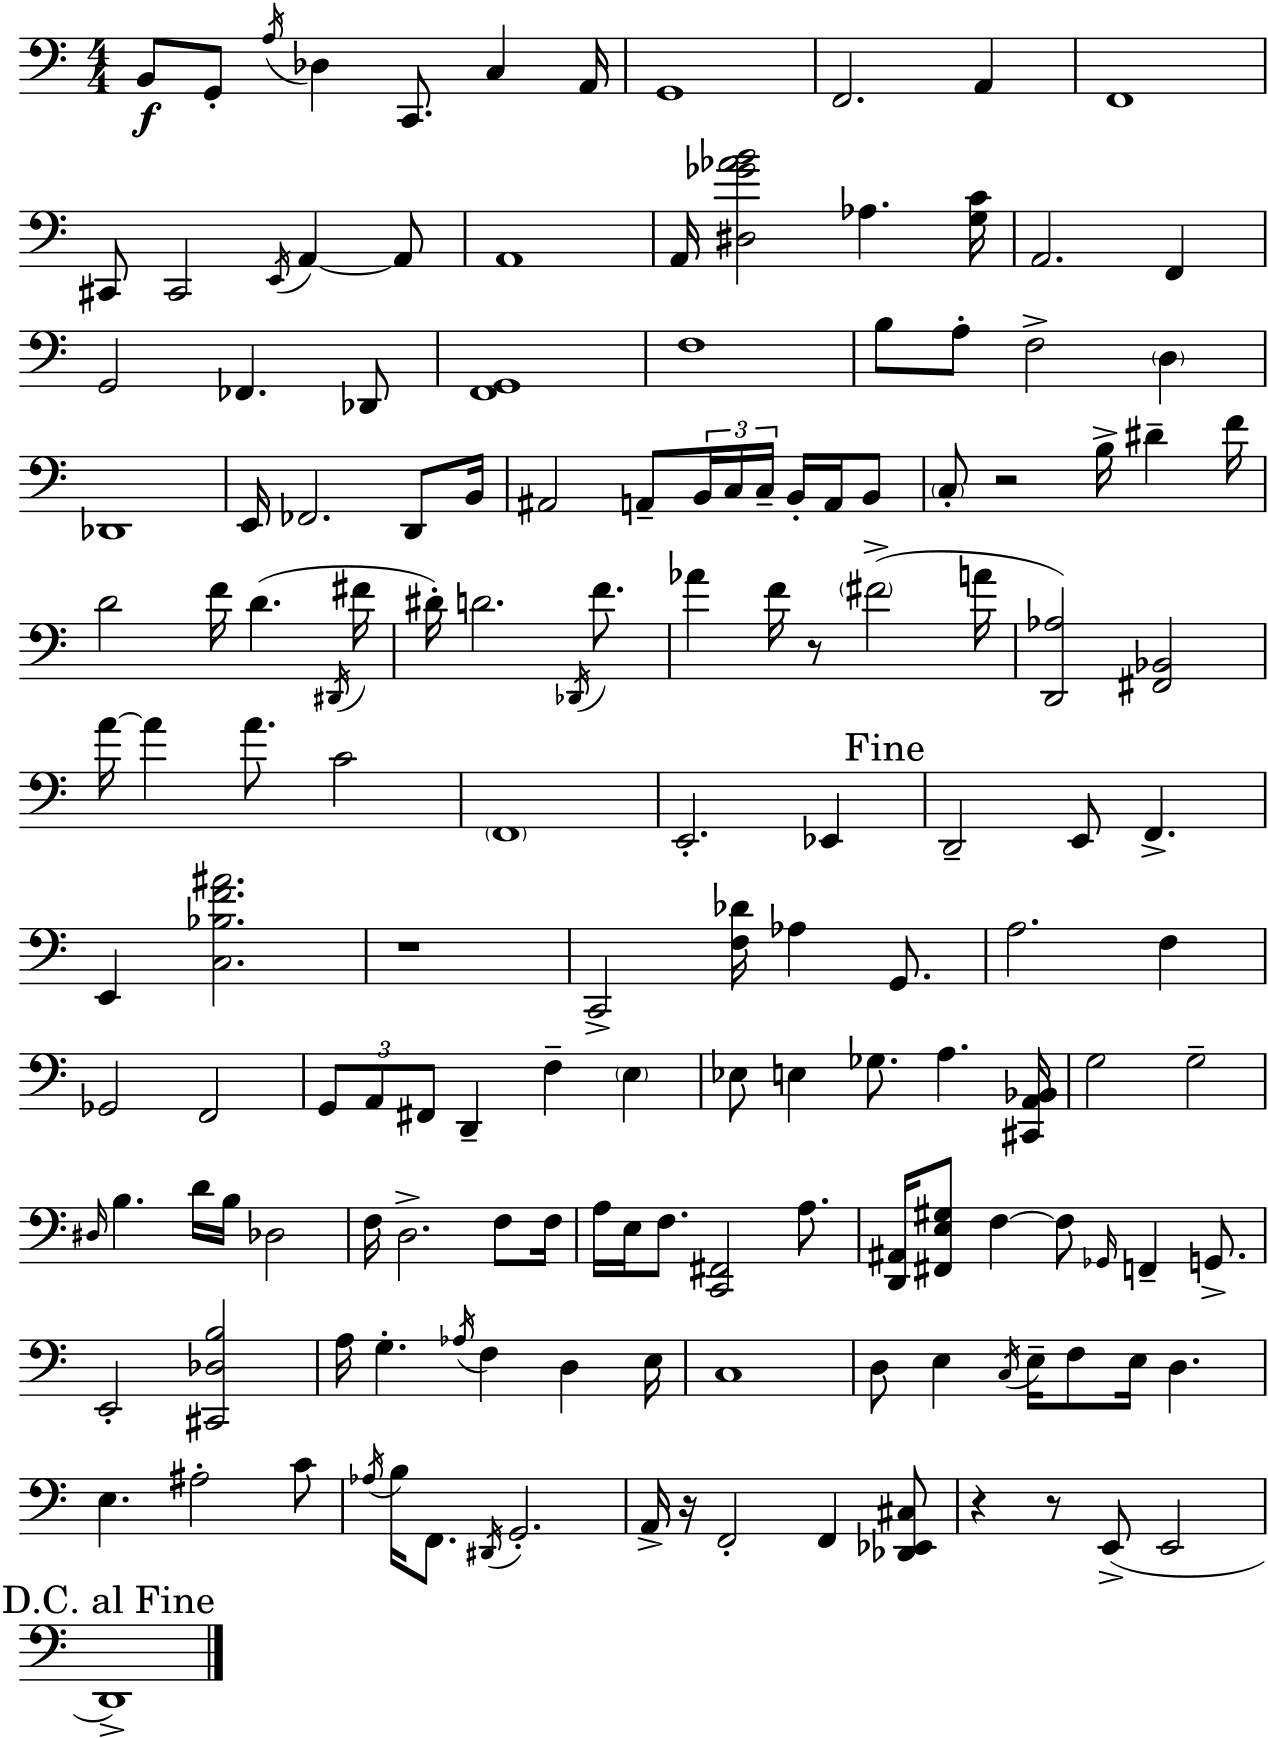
X:1
T:
M:4/4
L:1/8
K:C clef=bass
!f!B,, .G,, {/A,/2} _D,2 C,,3/2 C,2 A,,/2 | G,,8 | F,,6 A,,2 | F,,8 |
^C,, ^C,,4 {/E,,/2} A,,2- A,, | A,,8 | A,,/2 [^D,_G_AB]4 _A,3 [=G,C]/2 | A,,6 F,,2 |
G,,4 _F,,3 _D,, | [F,,G,,]8 | F,8 | B, .A, !accent!F,4 D,2 |
_D,,8 | E,,/2 _F,,6 D,, B,,/2 | ^A,,4 !tenuto!=A,, (3B,,/2 C,/2 !tenuto!C,/2 .B,,/2 =A,,/2 B,, | .C, z4 !accent!B,/2 !tenuto!^D2 F/2 |
D4 F/2 (D3 {/^D,,/2} ^F/2 | .^D/2) =D6 {/_D,,/2} F3/2 | _A2 F/2 z (!accent!^F4 =A/2 | [D,,_A,]4) [^F,,_B,,]4 |
A/2- A2 A3/2 C4 | F,,8 | .E,,6 _E,,2 "^Fine"| !tenuto!D,,4 E,, !accent!F,,3 |
E,,2 [C,_B,F^A]6 | z8 | !accent!C,,4 [F,_D]/2 _A,2 G,,3/2 | A,6 F,2 |
_G,,4 F,,4 | (3G,, A,, ^F,, !tenuto!D,,2 !tenuto!=F,2 E,2 | _E, =E,2 _G,3/2 A,3 [^C,,A,,_B,,]/2 | G,4 !tenuto!G,4 |
{^D,/2} B,3 =D/2 B,/2 _D,4 | F,/2 !accent!D,6 F, F,/2 | A,/2 E,/2 F,3/2 [C,,^F,,]4 A,3/2 | [D,,^A,,]/2 [^F,,E,^G,] =F,2- =F, {_G,,/2} !tenuto!=F,,2 !accent!=G,,3/2 |
.E,,4 [^C,,_D,B,]4 | A,/2 .G,3 {/_A,/2} F,2 D,2 E,/2 | C,8 | D, E,2 {/C,/2} !tenuto!E,/2 F, E,/2 D,3 |
E,3 .^A,4 C | {/_A,/2} B,/2 F,,3/2 {/^D,,/2} .G,,6 | !accent!A,,/2 z/2 .F,,4 F,,2 [_D,,_E,,^C,] | z2 z (!accent!E,, E,,4 |
!accent!D,,8) "^D.C. al Fine"|]